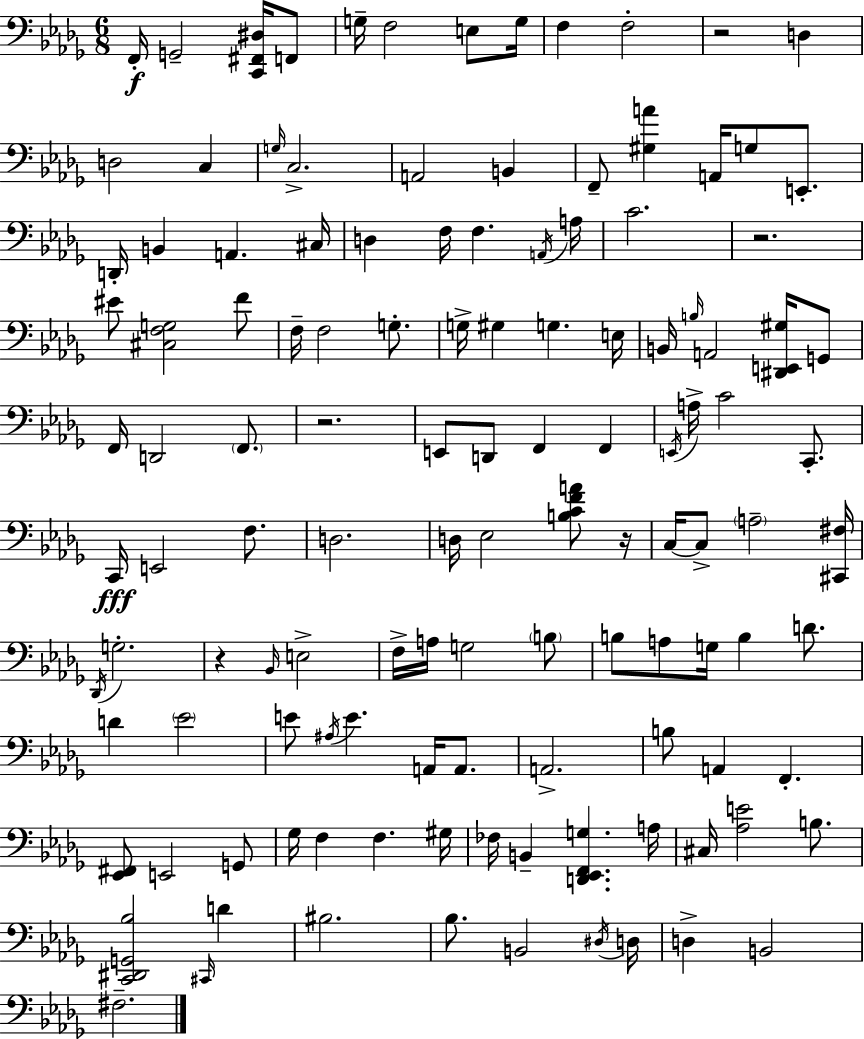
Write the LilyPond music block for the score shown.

{
  \clef bass
  \numericTimeSignature
  \time 6/8
  \key bes \minor
  f,16-.\f g,2-- <c, fis, dis>16 f,8 | g16-- f2 e8 g16 | f4 f2-. | r2 d4 | \break d2 c4 | \grace { g16 } c2.-> | a,2 b,4 | f,8-- <gis a'>4 a,16 g8 e,8.-. | \break d,16-. b,4 a,4. cis16 | d4 f16 f4. \acciaccatura { a,16 } a16 | c'2. | r2. | \break eis'8 <cis f g>2 f'8 | f16-- f2 g8.-. | g16-> gis4 g4. e16 | b,16 \grace { b16 } a,2 <dis, e, gis>16 g,8 | \break f,16 d,2 \parenthesize f,8. | r2. | e,8 d,8 f,4 f,4 | \acciaccatura { e,16 } a16-> c'2 c,8.-. | \break c,16\fff e,2 f8. | d2. | d16 ees2 <b c' f' a'>8 r16 | c16~ c8-> \parenthesize a2-- <cis, fis>16 | \break \acciaccatura { des,16 } g2.-. | r4 \grace { bes,16 } e2-> | f16-> a16 g2 \parenthesize b8 | b8 a8 g16 b4 d'8. | \break d'4 \parenthesize ees'2 | e'8 \acciaccatura { ais16 } e'4. a,16 a,8. | a,2.-> | b8 a,4 f,4.-. | \break <ees, fis,>8 e,2 g,8 | ges16 f4 f4. gis16 | fes16 b,4-- <d, ees, f, g>4. a16 | cis16 <aes e'>2 b8. | \break <c, dis, g, bes>2 \grace { cis,16 } d'4 | bis2. | bes8. b,2 \acciaccatura { dis16 } d16 | d4-> b,2 | \break fis2.-- | \bar "|."
}